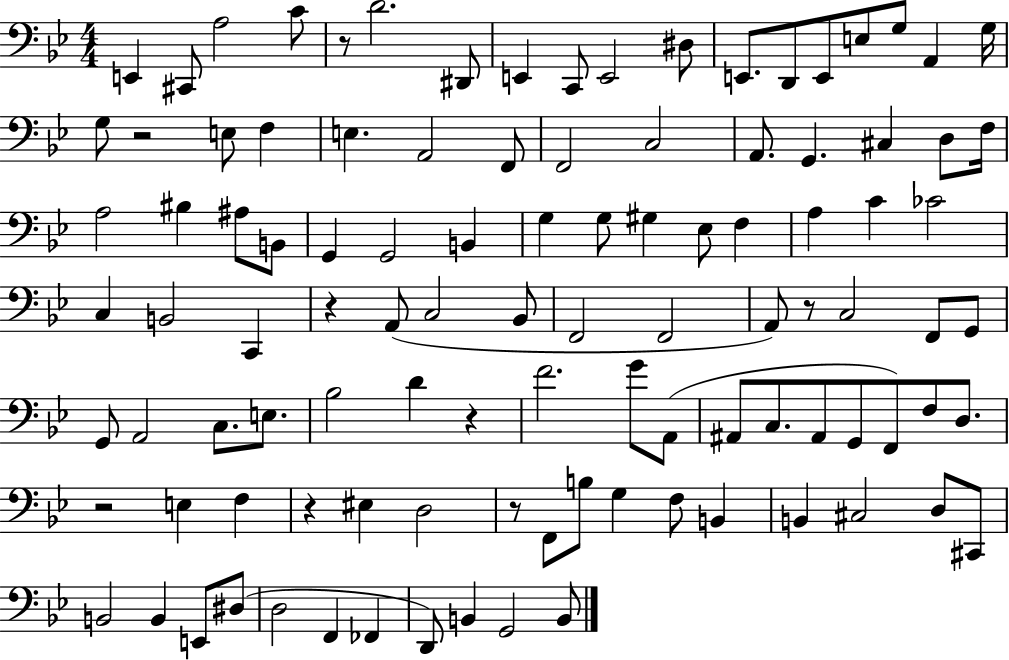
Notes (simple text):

E2/q C#2/e A3/h C4/e R/e D4/h. D#2/e E2/q C2/e E2/h D#3/e E2/e. D2/e E2/e E3/e G3/e A2/q G3/s G3/e R/h E3/e F3/q E3/q. A2/h F2/e F2/h C3/h A2/e. G2/q. C#3/q D3/e F3/s A3/h B#3/q A#3/e B2/e G2/q G2/h B2/q G3/q G3/e G#3/q Eb3/e F3/q A3/q C4/q Cb4/h C3/q B2/h C2/q R/q A2/e C3/h Bb2/e F2/h F2/h A2/e R/e C3/h F2/e G2/e G2/e A2/h C3/e. E3/e. Bb3/h D4/q R/q F4/h. G4/e A2/e A#2/e C3/e. A#2/e G2/e F2/e F3/e D3/e. R/h E3/q F3/q R/q E#3/q D3/h R/e F2/e B3/e G3/q F3/e B2/q B2/q C#3/h D3/e C#2/e B2/h B2/q E2/e D#3/e D3/h F2/q Fb2/q D2/e B2/q G2/h B2/e